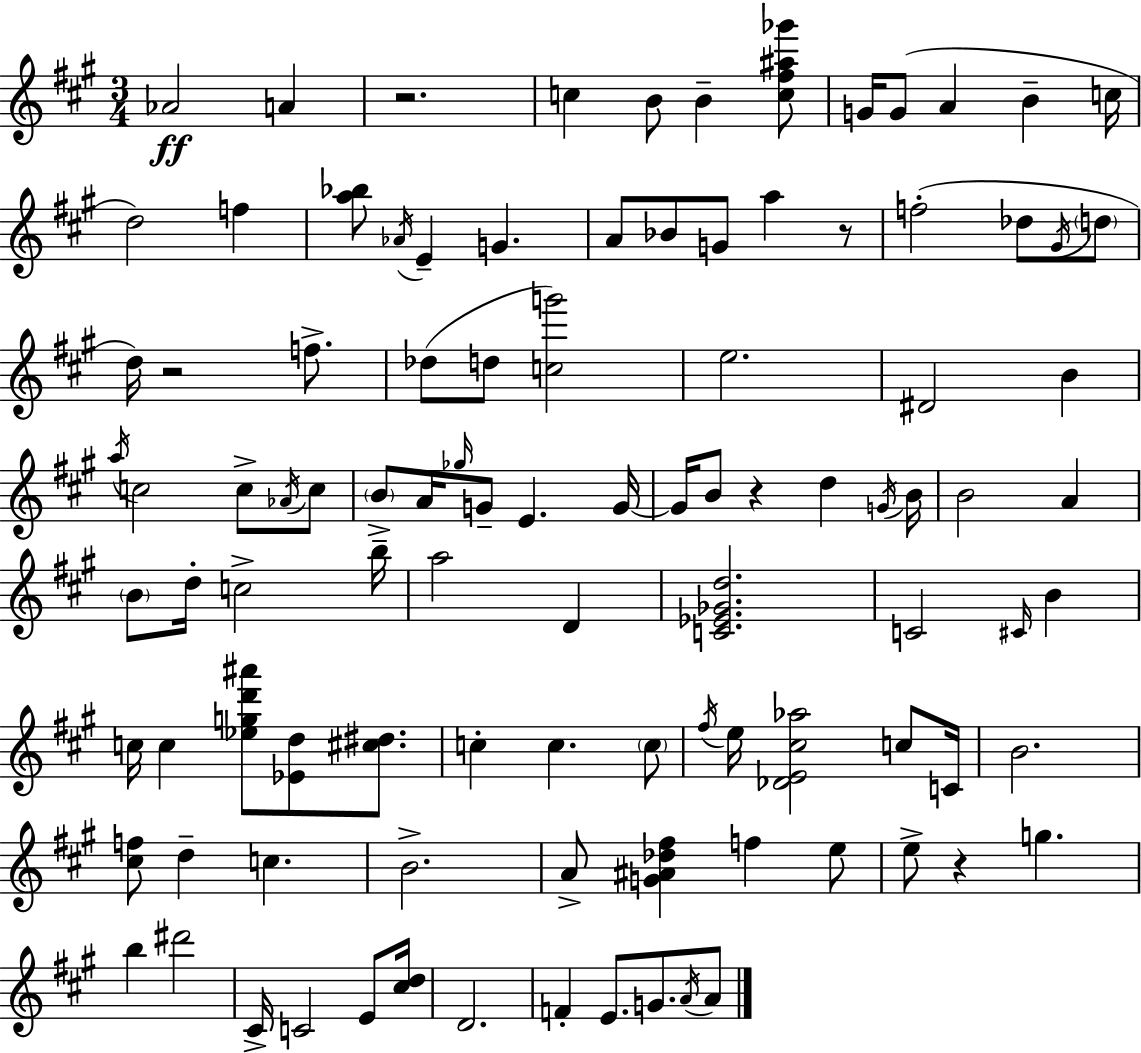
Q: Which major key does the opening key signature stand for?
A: A major